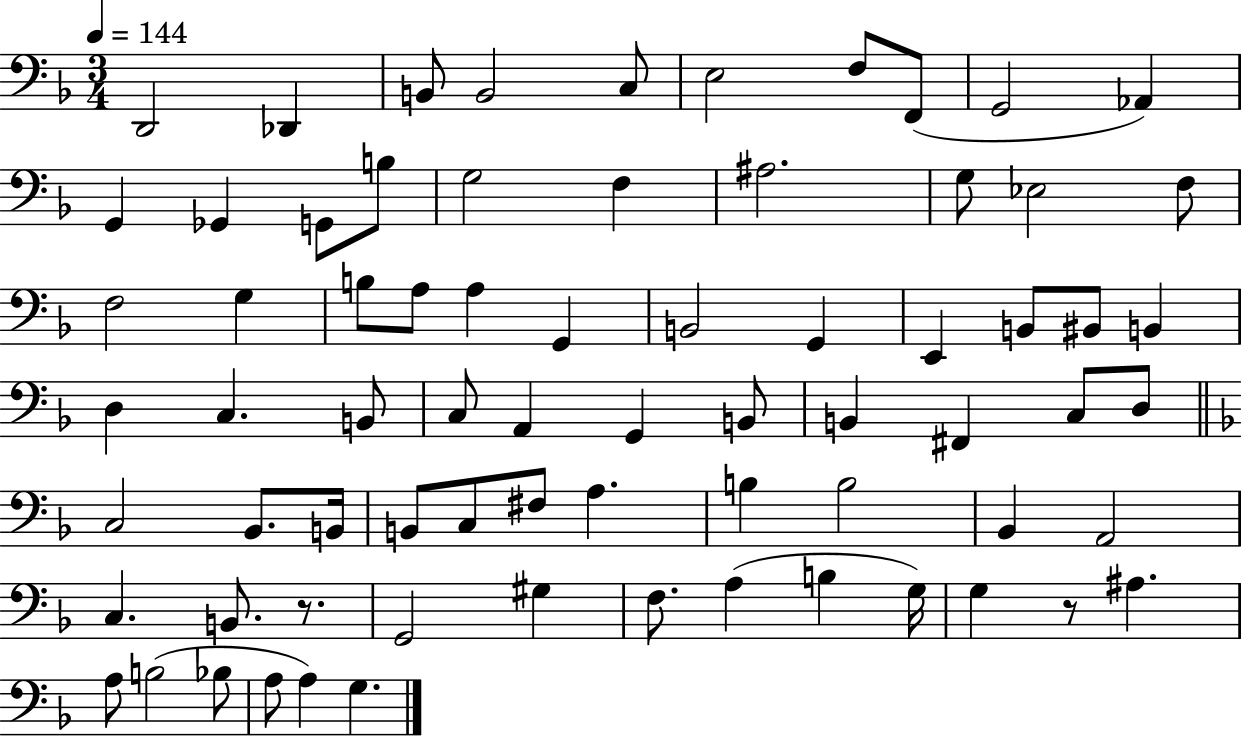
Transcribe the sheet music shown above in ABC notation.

X:1
T:
M:3/4
L:1/8
Q:1/4=144
K:F clef=bass
D,,4 _D,,2 | =B,, =B,,4 C, | E,4 F, (F,, | G,,4 _A,,2) |
G,,2 _G,,2 =G,, =B, | G,4 F,2 | ^A,6 | G, _E,4 F, |
F,4 G,2 | =B, A, A,2 G,,2 | =B,,4 G,,2 | E,,2 =B,, ^B,, =B,,2 |
D,2 C,3 =B,, | C, A,,2 G,,2 =B,, | =B,,2 ^F,,2 C, D, ||
K:F clef=bass
C,4 B,,3/2 =B,,/2 | =B,, C, ^F, A,3 | =B,2 =B,4 | B,,2 A,,4 |
C,3 =B,,3/2 z3/2 | G,,4 ^G,2 | F,3/2 (A,2 =B,2 G,/2) | G,2 z ^A,3 |
A, (=B,4 _B, | A, A,2) G,3 |]